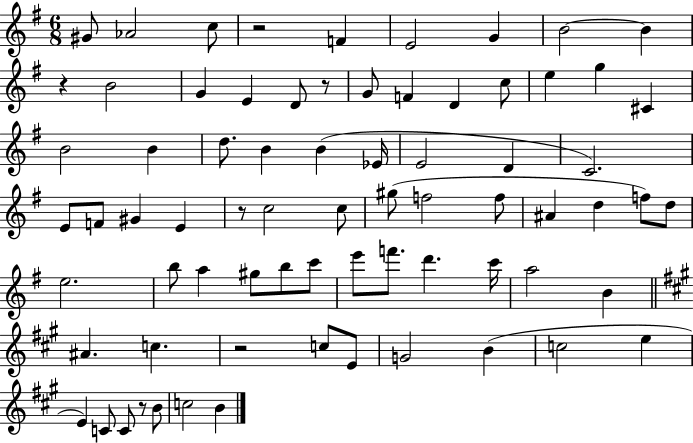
{
  \clef treble
  \numericTimeSignature
  \time 6/8
  \key g \major
  gis'8 aes'2 c''8 | r2 f'4 | e'2 g'4 | b'2~ b'4 | \break r4 b'2 | g'4 e'4 d'8 r8 | g'8 f'4 d'4 c''8 | e''4 g''4 cis'4 | \break b'2 b'4 | d''8. b'4 b'4( ees'16 | e'2 d'4 | c'2.) | \break e'8 f'8 gis'4 e'4 | r8 c''2 c''8 | gis''8( f''2 f''8 | ais'4 d''4 f''8) d''8 | \break e''2. | b''8 a''4 gis''8 b''8 c'''8 | e'''8 f'''8. d'''4. c'''16 | a''2 b'4 | \break \bar "||" \break \key a \major ais'4. c''4. | r2 c''8 e'8 | g'2 b'4( | c''2 e''4 | \break e'4) c'8 c'8 r8 b'8 | c''2 b'4 | \bar "|."
}